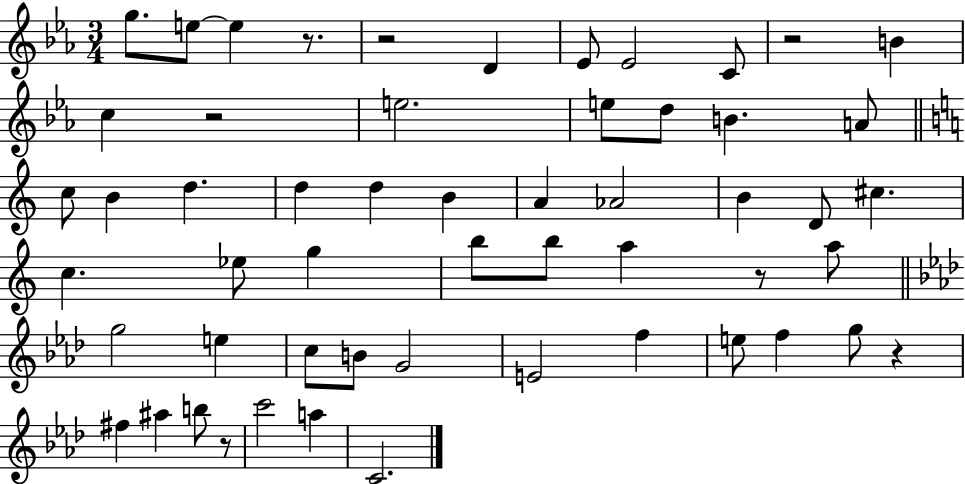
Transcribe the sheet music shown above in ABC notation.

X:1
T:
M:3/4
L:1/8
K:Eb
g3/2 =e- =e2 z3/2 | z4 D2 | E E4 C | z4 =B2 |
c2 z4 | =e6 | =e d =B3 =A ||
K:C
c B2 d3 | d2 d2 B2 | A2 _A4 | B2 D ^c3 |
c3 _e g2 | b b a2 z a ||
K:Ab
g4 =e2 | c =B G4 | =E4 f2 | =e f2 g z2 |
^f2 ^a2 =b z | c'4 =a2 | C6 |]